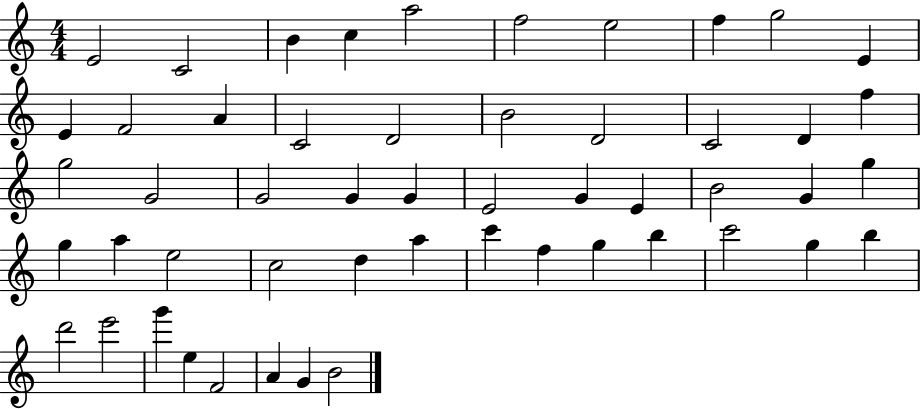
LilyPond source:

{
  \clef treble
  \numericTimeSignature
  \time 4/4
  \key c \major
  e'2 c'2 | b'4 c''4 a''2 | f''2 e''2 | f''4 g''2 e'4 | \break e'4 f'2 a'4 | c'2 d'2 | b'2 d'2 | c'2 d'4 f''4 | \break g''2 g'2 | g'2 g'4 g'4 | e'2 g'4 e'4 | b'2 g'4 g''4 | \break g''4 a''4 e''2 | c''2 d''4 a''4 | c'''4 f''4 g''4 b''4 | c'''2 g''4 b''4 | \break d'''2 e'''2 | g'''4 e''4 f'2 | a'4 g'4 b'2 | \bar "|."
}